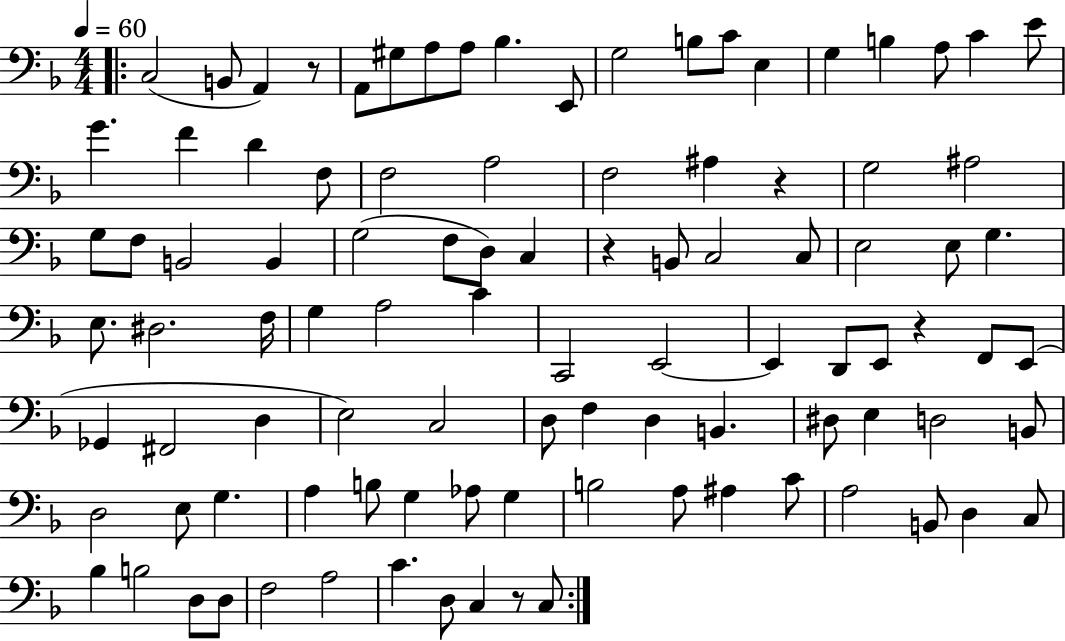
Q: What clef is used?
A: bass